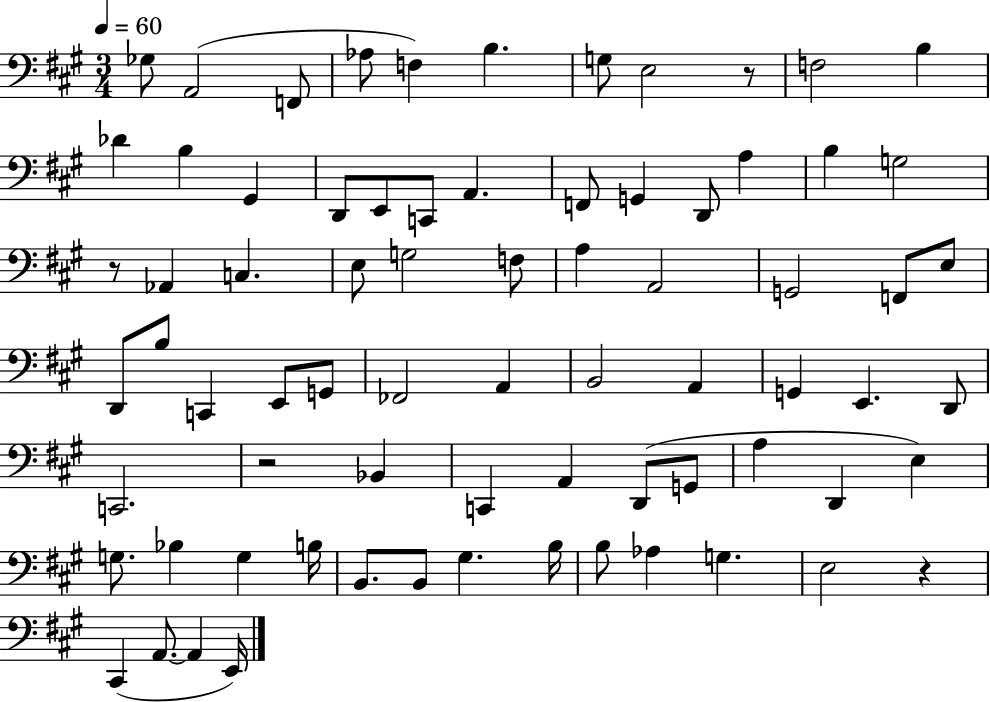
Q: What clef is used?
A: bass